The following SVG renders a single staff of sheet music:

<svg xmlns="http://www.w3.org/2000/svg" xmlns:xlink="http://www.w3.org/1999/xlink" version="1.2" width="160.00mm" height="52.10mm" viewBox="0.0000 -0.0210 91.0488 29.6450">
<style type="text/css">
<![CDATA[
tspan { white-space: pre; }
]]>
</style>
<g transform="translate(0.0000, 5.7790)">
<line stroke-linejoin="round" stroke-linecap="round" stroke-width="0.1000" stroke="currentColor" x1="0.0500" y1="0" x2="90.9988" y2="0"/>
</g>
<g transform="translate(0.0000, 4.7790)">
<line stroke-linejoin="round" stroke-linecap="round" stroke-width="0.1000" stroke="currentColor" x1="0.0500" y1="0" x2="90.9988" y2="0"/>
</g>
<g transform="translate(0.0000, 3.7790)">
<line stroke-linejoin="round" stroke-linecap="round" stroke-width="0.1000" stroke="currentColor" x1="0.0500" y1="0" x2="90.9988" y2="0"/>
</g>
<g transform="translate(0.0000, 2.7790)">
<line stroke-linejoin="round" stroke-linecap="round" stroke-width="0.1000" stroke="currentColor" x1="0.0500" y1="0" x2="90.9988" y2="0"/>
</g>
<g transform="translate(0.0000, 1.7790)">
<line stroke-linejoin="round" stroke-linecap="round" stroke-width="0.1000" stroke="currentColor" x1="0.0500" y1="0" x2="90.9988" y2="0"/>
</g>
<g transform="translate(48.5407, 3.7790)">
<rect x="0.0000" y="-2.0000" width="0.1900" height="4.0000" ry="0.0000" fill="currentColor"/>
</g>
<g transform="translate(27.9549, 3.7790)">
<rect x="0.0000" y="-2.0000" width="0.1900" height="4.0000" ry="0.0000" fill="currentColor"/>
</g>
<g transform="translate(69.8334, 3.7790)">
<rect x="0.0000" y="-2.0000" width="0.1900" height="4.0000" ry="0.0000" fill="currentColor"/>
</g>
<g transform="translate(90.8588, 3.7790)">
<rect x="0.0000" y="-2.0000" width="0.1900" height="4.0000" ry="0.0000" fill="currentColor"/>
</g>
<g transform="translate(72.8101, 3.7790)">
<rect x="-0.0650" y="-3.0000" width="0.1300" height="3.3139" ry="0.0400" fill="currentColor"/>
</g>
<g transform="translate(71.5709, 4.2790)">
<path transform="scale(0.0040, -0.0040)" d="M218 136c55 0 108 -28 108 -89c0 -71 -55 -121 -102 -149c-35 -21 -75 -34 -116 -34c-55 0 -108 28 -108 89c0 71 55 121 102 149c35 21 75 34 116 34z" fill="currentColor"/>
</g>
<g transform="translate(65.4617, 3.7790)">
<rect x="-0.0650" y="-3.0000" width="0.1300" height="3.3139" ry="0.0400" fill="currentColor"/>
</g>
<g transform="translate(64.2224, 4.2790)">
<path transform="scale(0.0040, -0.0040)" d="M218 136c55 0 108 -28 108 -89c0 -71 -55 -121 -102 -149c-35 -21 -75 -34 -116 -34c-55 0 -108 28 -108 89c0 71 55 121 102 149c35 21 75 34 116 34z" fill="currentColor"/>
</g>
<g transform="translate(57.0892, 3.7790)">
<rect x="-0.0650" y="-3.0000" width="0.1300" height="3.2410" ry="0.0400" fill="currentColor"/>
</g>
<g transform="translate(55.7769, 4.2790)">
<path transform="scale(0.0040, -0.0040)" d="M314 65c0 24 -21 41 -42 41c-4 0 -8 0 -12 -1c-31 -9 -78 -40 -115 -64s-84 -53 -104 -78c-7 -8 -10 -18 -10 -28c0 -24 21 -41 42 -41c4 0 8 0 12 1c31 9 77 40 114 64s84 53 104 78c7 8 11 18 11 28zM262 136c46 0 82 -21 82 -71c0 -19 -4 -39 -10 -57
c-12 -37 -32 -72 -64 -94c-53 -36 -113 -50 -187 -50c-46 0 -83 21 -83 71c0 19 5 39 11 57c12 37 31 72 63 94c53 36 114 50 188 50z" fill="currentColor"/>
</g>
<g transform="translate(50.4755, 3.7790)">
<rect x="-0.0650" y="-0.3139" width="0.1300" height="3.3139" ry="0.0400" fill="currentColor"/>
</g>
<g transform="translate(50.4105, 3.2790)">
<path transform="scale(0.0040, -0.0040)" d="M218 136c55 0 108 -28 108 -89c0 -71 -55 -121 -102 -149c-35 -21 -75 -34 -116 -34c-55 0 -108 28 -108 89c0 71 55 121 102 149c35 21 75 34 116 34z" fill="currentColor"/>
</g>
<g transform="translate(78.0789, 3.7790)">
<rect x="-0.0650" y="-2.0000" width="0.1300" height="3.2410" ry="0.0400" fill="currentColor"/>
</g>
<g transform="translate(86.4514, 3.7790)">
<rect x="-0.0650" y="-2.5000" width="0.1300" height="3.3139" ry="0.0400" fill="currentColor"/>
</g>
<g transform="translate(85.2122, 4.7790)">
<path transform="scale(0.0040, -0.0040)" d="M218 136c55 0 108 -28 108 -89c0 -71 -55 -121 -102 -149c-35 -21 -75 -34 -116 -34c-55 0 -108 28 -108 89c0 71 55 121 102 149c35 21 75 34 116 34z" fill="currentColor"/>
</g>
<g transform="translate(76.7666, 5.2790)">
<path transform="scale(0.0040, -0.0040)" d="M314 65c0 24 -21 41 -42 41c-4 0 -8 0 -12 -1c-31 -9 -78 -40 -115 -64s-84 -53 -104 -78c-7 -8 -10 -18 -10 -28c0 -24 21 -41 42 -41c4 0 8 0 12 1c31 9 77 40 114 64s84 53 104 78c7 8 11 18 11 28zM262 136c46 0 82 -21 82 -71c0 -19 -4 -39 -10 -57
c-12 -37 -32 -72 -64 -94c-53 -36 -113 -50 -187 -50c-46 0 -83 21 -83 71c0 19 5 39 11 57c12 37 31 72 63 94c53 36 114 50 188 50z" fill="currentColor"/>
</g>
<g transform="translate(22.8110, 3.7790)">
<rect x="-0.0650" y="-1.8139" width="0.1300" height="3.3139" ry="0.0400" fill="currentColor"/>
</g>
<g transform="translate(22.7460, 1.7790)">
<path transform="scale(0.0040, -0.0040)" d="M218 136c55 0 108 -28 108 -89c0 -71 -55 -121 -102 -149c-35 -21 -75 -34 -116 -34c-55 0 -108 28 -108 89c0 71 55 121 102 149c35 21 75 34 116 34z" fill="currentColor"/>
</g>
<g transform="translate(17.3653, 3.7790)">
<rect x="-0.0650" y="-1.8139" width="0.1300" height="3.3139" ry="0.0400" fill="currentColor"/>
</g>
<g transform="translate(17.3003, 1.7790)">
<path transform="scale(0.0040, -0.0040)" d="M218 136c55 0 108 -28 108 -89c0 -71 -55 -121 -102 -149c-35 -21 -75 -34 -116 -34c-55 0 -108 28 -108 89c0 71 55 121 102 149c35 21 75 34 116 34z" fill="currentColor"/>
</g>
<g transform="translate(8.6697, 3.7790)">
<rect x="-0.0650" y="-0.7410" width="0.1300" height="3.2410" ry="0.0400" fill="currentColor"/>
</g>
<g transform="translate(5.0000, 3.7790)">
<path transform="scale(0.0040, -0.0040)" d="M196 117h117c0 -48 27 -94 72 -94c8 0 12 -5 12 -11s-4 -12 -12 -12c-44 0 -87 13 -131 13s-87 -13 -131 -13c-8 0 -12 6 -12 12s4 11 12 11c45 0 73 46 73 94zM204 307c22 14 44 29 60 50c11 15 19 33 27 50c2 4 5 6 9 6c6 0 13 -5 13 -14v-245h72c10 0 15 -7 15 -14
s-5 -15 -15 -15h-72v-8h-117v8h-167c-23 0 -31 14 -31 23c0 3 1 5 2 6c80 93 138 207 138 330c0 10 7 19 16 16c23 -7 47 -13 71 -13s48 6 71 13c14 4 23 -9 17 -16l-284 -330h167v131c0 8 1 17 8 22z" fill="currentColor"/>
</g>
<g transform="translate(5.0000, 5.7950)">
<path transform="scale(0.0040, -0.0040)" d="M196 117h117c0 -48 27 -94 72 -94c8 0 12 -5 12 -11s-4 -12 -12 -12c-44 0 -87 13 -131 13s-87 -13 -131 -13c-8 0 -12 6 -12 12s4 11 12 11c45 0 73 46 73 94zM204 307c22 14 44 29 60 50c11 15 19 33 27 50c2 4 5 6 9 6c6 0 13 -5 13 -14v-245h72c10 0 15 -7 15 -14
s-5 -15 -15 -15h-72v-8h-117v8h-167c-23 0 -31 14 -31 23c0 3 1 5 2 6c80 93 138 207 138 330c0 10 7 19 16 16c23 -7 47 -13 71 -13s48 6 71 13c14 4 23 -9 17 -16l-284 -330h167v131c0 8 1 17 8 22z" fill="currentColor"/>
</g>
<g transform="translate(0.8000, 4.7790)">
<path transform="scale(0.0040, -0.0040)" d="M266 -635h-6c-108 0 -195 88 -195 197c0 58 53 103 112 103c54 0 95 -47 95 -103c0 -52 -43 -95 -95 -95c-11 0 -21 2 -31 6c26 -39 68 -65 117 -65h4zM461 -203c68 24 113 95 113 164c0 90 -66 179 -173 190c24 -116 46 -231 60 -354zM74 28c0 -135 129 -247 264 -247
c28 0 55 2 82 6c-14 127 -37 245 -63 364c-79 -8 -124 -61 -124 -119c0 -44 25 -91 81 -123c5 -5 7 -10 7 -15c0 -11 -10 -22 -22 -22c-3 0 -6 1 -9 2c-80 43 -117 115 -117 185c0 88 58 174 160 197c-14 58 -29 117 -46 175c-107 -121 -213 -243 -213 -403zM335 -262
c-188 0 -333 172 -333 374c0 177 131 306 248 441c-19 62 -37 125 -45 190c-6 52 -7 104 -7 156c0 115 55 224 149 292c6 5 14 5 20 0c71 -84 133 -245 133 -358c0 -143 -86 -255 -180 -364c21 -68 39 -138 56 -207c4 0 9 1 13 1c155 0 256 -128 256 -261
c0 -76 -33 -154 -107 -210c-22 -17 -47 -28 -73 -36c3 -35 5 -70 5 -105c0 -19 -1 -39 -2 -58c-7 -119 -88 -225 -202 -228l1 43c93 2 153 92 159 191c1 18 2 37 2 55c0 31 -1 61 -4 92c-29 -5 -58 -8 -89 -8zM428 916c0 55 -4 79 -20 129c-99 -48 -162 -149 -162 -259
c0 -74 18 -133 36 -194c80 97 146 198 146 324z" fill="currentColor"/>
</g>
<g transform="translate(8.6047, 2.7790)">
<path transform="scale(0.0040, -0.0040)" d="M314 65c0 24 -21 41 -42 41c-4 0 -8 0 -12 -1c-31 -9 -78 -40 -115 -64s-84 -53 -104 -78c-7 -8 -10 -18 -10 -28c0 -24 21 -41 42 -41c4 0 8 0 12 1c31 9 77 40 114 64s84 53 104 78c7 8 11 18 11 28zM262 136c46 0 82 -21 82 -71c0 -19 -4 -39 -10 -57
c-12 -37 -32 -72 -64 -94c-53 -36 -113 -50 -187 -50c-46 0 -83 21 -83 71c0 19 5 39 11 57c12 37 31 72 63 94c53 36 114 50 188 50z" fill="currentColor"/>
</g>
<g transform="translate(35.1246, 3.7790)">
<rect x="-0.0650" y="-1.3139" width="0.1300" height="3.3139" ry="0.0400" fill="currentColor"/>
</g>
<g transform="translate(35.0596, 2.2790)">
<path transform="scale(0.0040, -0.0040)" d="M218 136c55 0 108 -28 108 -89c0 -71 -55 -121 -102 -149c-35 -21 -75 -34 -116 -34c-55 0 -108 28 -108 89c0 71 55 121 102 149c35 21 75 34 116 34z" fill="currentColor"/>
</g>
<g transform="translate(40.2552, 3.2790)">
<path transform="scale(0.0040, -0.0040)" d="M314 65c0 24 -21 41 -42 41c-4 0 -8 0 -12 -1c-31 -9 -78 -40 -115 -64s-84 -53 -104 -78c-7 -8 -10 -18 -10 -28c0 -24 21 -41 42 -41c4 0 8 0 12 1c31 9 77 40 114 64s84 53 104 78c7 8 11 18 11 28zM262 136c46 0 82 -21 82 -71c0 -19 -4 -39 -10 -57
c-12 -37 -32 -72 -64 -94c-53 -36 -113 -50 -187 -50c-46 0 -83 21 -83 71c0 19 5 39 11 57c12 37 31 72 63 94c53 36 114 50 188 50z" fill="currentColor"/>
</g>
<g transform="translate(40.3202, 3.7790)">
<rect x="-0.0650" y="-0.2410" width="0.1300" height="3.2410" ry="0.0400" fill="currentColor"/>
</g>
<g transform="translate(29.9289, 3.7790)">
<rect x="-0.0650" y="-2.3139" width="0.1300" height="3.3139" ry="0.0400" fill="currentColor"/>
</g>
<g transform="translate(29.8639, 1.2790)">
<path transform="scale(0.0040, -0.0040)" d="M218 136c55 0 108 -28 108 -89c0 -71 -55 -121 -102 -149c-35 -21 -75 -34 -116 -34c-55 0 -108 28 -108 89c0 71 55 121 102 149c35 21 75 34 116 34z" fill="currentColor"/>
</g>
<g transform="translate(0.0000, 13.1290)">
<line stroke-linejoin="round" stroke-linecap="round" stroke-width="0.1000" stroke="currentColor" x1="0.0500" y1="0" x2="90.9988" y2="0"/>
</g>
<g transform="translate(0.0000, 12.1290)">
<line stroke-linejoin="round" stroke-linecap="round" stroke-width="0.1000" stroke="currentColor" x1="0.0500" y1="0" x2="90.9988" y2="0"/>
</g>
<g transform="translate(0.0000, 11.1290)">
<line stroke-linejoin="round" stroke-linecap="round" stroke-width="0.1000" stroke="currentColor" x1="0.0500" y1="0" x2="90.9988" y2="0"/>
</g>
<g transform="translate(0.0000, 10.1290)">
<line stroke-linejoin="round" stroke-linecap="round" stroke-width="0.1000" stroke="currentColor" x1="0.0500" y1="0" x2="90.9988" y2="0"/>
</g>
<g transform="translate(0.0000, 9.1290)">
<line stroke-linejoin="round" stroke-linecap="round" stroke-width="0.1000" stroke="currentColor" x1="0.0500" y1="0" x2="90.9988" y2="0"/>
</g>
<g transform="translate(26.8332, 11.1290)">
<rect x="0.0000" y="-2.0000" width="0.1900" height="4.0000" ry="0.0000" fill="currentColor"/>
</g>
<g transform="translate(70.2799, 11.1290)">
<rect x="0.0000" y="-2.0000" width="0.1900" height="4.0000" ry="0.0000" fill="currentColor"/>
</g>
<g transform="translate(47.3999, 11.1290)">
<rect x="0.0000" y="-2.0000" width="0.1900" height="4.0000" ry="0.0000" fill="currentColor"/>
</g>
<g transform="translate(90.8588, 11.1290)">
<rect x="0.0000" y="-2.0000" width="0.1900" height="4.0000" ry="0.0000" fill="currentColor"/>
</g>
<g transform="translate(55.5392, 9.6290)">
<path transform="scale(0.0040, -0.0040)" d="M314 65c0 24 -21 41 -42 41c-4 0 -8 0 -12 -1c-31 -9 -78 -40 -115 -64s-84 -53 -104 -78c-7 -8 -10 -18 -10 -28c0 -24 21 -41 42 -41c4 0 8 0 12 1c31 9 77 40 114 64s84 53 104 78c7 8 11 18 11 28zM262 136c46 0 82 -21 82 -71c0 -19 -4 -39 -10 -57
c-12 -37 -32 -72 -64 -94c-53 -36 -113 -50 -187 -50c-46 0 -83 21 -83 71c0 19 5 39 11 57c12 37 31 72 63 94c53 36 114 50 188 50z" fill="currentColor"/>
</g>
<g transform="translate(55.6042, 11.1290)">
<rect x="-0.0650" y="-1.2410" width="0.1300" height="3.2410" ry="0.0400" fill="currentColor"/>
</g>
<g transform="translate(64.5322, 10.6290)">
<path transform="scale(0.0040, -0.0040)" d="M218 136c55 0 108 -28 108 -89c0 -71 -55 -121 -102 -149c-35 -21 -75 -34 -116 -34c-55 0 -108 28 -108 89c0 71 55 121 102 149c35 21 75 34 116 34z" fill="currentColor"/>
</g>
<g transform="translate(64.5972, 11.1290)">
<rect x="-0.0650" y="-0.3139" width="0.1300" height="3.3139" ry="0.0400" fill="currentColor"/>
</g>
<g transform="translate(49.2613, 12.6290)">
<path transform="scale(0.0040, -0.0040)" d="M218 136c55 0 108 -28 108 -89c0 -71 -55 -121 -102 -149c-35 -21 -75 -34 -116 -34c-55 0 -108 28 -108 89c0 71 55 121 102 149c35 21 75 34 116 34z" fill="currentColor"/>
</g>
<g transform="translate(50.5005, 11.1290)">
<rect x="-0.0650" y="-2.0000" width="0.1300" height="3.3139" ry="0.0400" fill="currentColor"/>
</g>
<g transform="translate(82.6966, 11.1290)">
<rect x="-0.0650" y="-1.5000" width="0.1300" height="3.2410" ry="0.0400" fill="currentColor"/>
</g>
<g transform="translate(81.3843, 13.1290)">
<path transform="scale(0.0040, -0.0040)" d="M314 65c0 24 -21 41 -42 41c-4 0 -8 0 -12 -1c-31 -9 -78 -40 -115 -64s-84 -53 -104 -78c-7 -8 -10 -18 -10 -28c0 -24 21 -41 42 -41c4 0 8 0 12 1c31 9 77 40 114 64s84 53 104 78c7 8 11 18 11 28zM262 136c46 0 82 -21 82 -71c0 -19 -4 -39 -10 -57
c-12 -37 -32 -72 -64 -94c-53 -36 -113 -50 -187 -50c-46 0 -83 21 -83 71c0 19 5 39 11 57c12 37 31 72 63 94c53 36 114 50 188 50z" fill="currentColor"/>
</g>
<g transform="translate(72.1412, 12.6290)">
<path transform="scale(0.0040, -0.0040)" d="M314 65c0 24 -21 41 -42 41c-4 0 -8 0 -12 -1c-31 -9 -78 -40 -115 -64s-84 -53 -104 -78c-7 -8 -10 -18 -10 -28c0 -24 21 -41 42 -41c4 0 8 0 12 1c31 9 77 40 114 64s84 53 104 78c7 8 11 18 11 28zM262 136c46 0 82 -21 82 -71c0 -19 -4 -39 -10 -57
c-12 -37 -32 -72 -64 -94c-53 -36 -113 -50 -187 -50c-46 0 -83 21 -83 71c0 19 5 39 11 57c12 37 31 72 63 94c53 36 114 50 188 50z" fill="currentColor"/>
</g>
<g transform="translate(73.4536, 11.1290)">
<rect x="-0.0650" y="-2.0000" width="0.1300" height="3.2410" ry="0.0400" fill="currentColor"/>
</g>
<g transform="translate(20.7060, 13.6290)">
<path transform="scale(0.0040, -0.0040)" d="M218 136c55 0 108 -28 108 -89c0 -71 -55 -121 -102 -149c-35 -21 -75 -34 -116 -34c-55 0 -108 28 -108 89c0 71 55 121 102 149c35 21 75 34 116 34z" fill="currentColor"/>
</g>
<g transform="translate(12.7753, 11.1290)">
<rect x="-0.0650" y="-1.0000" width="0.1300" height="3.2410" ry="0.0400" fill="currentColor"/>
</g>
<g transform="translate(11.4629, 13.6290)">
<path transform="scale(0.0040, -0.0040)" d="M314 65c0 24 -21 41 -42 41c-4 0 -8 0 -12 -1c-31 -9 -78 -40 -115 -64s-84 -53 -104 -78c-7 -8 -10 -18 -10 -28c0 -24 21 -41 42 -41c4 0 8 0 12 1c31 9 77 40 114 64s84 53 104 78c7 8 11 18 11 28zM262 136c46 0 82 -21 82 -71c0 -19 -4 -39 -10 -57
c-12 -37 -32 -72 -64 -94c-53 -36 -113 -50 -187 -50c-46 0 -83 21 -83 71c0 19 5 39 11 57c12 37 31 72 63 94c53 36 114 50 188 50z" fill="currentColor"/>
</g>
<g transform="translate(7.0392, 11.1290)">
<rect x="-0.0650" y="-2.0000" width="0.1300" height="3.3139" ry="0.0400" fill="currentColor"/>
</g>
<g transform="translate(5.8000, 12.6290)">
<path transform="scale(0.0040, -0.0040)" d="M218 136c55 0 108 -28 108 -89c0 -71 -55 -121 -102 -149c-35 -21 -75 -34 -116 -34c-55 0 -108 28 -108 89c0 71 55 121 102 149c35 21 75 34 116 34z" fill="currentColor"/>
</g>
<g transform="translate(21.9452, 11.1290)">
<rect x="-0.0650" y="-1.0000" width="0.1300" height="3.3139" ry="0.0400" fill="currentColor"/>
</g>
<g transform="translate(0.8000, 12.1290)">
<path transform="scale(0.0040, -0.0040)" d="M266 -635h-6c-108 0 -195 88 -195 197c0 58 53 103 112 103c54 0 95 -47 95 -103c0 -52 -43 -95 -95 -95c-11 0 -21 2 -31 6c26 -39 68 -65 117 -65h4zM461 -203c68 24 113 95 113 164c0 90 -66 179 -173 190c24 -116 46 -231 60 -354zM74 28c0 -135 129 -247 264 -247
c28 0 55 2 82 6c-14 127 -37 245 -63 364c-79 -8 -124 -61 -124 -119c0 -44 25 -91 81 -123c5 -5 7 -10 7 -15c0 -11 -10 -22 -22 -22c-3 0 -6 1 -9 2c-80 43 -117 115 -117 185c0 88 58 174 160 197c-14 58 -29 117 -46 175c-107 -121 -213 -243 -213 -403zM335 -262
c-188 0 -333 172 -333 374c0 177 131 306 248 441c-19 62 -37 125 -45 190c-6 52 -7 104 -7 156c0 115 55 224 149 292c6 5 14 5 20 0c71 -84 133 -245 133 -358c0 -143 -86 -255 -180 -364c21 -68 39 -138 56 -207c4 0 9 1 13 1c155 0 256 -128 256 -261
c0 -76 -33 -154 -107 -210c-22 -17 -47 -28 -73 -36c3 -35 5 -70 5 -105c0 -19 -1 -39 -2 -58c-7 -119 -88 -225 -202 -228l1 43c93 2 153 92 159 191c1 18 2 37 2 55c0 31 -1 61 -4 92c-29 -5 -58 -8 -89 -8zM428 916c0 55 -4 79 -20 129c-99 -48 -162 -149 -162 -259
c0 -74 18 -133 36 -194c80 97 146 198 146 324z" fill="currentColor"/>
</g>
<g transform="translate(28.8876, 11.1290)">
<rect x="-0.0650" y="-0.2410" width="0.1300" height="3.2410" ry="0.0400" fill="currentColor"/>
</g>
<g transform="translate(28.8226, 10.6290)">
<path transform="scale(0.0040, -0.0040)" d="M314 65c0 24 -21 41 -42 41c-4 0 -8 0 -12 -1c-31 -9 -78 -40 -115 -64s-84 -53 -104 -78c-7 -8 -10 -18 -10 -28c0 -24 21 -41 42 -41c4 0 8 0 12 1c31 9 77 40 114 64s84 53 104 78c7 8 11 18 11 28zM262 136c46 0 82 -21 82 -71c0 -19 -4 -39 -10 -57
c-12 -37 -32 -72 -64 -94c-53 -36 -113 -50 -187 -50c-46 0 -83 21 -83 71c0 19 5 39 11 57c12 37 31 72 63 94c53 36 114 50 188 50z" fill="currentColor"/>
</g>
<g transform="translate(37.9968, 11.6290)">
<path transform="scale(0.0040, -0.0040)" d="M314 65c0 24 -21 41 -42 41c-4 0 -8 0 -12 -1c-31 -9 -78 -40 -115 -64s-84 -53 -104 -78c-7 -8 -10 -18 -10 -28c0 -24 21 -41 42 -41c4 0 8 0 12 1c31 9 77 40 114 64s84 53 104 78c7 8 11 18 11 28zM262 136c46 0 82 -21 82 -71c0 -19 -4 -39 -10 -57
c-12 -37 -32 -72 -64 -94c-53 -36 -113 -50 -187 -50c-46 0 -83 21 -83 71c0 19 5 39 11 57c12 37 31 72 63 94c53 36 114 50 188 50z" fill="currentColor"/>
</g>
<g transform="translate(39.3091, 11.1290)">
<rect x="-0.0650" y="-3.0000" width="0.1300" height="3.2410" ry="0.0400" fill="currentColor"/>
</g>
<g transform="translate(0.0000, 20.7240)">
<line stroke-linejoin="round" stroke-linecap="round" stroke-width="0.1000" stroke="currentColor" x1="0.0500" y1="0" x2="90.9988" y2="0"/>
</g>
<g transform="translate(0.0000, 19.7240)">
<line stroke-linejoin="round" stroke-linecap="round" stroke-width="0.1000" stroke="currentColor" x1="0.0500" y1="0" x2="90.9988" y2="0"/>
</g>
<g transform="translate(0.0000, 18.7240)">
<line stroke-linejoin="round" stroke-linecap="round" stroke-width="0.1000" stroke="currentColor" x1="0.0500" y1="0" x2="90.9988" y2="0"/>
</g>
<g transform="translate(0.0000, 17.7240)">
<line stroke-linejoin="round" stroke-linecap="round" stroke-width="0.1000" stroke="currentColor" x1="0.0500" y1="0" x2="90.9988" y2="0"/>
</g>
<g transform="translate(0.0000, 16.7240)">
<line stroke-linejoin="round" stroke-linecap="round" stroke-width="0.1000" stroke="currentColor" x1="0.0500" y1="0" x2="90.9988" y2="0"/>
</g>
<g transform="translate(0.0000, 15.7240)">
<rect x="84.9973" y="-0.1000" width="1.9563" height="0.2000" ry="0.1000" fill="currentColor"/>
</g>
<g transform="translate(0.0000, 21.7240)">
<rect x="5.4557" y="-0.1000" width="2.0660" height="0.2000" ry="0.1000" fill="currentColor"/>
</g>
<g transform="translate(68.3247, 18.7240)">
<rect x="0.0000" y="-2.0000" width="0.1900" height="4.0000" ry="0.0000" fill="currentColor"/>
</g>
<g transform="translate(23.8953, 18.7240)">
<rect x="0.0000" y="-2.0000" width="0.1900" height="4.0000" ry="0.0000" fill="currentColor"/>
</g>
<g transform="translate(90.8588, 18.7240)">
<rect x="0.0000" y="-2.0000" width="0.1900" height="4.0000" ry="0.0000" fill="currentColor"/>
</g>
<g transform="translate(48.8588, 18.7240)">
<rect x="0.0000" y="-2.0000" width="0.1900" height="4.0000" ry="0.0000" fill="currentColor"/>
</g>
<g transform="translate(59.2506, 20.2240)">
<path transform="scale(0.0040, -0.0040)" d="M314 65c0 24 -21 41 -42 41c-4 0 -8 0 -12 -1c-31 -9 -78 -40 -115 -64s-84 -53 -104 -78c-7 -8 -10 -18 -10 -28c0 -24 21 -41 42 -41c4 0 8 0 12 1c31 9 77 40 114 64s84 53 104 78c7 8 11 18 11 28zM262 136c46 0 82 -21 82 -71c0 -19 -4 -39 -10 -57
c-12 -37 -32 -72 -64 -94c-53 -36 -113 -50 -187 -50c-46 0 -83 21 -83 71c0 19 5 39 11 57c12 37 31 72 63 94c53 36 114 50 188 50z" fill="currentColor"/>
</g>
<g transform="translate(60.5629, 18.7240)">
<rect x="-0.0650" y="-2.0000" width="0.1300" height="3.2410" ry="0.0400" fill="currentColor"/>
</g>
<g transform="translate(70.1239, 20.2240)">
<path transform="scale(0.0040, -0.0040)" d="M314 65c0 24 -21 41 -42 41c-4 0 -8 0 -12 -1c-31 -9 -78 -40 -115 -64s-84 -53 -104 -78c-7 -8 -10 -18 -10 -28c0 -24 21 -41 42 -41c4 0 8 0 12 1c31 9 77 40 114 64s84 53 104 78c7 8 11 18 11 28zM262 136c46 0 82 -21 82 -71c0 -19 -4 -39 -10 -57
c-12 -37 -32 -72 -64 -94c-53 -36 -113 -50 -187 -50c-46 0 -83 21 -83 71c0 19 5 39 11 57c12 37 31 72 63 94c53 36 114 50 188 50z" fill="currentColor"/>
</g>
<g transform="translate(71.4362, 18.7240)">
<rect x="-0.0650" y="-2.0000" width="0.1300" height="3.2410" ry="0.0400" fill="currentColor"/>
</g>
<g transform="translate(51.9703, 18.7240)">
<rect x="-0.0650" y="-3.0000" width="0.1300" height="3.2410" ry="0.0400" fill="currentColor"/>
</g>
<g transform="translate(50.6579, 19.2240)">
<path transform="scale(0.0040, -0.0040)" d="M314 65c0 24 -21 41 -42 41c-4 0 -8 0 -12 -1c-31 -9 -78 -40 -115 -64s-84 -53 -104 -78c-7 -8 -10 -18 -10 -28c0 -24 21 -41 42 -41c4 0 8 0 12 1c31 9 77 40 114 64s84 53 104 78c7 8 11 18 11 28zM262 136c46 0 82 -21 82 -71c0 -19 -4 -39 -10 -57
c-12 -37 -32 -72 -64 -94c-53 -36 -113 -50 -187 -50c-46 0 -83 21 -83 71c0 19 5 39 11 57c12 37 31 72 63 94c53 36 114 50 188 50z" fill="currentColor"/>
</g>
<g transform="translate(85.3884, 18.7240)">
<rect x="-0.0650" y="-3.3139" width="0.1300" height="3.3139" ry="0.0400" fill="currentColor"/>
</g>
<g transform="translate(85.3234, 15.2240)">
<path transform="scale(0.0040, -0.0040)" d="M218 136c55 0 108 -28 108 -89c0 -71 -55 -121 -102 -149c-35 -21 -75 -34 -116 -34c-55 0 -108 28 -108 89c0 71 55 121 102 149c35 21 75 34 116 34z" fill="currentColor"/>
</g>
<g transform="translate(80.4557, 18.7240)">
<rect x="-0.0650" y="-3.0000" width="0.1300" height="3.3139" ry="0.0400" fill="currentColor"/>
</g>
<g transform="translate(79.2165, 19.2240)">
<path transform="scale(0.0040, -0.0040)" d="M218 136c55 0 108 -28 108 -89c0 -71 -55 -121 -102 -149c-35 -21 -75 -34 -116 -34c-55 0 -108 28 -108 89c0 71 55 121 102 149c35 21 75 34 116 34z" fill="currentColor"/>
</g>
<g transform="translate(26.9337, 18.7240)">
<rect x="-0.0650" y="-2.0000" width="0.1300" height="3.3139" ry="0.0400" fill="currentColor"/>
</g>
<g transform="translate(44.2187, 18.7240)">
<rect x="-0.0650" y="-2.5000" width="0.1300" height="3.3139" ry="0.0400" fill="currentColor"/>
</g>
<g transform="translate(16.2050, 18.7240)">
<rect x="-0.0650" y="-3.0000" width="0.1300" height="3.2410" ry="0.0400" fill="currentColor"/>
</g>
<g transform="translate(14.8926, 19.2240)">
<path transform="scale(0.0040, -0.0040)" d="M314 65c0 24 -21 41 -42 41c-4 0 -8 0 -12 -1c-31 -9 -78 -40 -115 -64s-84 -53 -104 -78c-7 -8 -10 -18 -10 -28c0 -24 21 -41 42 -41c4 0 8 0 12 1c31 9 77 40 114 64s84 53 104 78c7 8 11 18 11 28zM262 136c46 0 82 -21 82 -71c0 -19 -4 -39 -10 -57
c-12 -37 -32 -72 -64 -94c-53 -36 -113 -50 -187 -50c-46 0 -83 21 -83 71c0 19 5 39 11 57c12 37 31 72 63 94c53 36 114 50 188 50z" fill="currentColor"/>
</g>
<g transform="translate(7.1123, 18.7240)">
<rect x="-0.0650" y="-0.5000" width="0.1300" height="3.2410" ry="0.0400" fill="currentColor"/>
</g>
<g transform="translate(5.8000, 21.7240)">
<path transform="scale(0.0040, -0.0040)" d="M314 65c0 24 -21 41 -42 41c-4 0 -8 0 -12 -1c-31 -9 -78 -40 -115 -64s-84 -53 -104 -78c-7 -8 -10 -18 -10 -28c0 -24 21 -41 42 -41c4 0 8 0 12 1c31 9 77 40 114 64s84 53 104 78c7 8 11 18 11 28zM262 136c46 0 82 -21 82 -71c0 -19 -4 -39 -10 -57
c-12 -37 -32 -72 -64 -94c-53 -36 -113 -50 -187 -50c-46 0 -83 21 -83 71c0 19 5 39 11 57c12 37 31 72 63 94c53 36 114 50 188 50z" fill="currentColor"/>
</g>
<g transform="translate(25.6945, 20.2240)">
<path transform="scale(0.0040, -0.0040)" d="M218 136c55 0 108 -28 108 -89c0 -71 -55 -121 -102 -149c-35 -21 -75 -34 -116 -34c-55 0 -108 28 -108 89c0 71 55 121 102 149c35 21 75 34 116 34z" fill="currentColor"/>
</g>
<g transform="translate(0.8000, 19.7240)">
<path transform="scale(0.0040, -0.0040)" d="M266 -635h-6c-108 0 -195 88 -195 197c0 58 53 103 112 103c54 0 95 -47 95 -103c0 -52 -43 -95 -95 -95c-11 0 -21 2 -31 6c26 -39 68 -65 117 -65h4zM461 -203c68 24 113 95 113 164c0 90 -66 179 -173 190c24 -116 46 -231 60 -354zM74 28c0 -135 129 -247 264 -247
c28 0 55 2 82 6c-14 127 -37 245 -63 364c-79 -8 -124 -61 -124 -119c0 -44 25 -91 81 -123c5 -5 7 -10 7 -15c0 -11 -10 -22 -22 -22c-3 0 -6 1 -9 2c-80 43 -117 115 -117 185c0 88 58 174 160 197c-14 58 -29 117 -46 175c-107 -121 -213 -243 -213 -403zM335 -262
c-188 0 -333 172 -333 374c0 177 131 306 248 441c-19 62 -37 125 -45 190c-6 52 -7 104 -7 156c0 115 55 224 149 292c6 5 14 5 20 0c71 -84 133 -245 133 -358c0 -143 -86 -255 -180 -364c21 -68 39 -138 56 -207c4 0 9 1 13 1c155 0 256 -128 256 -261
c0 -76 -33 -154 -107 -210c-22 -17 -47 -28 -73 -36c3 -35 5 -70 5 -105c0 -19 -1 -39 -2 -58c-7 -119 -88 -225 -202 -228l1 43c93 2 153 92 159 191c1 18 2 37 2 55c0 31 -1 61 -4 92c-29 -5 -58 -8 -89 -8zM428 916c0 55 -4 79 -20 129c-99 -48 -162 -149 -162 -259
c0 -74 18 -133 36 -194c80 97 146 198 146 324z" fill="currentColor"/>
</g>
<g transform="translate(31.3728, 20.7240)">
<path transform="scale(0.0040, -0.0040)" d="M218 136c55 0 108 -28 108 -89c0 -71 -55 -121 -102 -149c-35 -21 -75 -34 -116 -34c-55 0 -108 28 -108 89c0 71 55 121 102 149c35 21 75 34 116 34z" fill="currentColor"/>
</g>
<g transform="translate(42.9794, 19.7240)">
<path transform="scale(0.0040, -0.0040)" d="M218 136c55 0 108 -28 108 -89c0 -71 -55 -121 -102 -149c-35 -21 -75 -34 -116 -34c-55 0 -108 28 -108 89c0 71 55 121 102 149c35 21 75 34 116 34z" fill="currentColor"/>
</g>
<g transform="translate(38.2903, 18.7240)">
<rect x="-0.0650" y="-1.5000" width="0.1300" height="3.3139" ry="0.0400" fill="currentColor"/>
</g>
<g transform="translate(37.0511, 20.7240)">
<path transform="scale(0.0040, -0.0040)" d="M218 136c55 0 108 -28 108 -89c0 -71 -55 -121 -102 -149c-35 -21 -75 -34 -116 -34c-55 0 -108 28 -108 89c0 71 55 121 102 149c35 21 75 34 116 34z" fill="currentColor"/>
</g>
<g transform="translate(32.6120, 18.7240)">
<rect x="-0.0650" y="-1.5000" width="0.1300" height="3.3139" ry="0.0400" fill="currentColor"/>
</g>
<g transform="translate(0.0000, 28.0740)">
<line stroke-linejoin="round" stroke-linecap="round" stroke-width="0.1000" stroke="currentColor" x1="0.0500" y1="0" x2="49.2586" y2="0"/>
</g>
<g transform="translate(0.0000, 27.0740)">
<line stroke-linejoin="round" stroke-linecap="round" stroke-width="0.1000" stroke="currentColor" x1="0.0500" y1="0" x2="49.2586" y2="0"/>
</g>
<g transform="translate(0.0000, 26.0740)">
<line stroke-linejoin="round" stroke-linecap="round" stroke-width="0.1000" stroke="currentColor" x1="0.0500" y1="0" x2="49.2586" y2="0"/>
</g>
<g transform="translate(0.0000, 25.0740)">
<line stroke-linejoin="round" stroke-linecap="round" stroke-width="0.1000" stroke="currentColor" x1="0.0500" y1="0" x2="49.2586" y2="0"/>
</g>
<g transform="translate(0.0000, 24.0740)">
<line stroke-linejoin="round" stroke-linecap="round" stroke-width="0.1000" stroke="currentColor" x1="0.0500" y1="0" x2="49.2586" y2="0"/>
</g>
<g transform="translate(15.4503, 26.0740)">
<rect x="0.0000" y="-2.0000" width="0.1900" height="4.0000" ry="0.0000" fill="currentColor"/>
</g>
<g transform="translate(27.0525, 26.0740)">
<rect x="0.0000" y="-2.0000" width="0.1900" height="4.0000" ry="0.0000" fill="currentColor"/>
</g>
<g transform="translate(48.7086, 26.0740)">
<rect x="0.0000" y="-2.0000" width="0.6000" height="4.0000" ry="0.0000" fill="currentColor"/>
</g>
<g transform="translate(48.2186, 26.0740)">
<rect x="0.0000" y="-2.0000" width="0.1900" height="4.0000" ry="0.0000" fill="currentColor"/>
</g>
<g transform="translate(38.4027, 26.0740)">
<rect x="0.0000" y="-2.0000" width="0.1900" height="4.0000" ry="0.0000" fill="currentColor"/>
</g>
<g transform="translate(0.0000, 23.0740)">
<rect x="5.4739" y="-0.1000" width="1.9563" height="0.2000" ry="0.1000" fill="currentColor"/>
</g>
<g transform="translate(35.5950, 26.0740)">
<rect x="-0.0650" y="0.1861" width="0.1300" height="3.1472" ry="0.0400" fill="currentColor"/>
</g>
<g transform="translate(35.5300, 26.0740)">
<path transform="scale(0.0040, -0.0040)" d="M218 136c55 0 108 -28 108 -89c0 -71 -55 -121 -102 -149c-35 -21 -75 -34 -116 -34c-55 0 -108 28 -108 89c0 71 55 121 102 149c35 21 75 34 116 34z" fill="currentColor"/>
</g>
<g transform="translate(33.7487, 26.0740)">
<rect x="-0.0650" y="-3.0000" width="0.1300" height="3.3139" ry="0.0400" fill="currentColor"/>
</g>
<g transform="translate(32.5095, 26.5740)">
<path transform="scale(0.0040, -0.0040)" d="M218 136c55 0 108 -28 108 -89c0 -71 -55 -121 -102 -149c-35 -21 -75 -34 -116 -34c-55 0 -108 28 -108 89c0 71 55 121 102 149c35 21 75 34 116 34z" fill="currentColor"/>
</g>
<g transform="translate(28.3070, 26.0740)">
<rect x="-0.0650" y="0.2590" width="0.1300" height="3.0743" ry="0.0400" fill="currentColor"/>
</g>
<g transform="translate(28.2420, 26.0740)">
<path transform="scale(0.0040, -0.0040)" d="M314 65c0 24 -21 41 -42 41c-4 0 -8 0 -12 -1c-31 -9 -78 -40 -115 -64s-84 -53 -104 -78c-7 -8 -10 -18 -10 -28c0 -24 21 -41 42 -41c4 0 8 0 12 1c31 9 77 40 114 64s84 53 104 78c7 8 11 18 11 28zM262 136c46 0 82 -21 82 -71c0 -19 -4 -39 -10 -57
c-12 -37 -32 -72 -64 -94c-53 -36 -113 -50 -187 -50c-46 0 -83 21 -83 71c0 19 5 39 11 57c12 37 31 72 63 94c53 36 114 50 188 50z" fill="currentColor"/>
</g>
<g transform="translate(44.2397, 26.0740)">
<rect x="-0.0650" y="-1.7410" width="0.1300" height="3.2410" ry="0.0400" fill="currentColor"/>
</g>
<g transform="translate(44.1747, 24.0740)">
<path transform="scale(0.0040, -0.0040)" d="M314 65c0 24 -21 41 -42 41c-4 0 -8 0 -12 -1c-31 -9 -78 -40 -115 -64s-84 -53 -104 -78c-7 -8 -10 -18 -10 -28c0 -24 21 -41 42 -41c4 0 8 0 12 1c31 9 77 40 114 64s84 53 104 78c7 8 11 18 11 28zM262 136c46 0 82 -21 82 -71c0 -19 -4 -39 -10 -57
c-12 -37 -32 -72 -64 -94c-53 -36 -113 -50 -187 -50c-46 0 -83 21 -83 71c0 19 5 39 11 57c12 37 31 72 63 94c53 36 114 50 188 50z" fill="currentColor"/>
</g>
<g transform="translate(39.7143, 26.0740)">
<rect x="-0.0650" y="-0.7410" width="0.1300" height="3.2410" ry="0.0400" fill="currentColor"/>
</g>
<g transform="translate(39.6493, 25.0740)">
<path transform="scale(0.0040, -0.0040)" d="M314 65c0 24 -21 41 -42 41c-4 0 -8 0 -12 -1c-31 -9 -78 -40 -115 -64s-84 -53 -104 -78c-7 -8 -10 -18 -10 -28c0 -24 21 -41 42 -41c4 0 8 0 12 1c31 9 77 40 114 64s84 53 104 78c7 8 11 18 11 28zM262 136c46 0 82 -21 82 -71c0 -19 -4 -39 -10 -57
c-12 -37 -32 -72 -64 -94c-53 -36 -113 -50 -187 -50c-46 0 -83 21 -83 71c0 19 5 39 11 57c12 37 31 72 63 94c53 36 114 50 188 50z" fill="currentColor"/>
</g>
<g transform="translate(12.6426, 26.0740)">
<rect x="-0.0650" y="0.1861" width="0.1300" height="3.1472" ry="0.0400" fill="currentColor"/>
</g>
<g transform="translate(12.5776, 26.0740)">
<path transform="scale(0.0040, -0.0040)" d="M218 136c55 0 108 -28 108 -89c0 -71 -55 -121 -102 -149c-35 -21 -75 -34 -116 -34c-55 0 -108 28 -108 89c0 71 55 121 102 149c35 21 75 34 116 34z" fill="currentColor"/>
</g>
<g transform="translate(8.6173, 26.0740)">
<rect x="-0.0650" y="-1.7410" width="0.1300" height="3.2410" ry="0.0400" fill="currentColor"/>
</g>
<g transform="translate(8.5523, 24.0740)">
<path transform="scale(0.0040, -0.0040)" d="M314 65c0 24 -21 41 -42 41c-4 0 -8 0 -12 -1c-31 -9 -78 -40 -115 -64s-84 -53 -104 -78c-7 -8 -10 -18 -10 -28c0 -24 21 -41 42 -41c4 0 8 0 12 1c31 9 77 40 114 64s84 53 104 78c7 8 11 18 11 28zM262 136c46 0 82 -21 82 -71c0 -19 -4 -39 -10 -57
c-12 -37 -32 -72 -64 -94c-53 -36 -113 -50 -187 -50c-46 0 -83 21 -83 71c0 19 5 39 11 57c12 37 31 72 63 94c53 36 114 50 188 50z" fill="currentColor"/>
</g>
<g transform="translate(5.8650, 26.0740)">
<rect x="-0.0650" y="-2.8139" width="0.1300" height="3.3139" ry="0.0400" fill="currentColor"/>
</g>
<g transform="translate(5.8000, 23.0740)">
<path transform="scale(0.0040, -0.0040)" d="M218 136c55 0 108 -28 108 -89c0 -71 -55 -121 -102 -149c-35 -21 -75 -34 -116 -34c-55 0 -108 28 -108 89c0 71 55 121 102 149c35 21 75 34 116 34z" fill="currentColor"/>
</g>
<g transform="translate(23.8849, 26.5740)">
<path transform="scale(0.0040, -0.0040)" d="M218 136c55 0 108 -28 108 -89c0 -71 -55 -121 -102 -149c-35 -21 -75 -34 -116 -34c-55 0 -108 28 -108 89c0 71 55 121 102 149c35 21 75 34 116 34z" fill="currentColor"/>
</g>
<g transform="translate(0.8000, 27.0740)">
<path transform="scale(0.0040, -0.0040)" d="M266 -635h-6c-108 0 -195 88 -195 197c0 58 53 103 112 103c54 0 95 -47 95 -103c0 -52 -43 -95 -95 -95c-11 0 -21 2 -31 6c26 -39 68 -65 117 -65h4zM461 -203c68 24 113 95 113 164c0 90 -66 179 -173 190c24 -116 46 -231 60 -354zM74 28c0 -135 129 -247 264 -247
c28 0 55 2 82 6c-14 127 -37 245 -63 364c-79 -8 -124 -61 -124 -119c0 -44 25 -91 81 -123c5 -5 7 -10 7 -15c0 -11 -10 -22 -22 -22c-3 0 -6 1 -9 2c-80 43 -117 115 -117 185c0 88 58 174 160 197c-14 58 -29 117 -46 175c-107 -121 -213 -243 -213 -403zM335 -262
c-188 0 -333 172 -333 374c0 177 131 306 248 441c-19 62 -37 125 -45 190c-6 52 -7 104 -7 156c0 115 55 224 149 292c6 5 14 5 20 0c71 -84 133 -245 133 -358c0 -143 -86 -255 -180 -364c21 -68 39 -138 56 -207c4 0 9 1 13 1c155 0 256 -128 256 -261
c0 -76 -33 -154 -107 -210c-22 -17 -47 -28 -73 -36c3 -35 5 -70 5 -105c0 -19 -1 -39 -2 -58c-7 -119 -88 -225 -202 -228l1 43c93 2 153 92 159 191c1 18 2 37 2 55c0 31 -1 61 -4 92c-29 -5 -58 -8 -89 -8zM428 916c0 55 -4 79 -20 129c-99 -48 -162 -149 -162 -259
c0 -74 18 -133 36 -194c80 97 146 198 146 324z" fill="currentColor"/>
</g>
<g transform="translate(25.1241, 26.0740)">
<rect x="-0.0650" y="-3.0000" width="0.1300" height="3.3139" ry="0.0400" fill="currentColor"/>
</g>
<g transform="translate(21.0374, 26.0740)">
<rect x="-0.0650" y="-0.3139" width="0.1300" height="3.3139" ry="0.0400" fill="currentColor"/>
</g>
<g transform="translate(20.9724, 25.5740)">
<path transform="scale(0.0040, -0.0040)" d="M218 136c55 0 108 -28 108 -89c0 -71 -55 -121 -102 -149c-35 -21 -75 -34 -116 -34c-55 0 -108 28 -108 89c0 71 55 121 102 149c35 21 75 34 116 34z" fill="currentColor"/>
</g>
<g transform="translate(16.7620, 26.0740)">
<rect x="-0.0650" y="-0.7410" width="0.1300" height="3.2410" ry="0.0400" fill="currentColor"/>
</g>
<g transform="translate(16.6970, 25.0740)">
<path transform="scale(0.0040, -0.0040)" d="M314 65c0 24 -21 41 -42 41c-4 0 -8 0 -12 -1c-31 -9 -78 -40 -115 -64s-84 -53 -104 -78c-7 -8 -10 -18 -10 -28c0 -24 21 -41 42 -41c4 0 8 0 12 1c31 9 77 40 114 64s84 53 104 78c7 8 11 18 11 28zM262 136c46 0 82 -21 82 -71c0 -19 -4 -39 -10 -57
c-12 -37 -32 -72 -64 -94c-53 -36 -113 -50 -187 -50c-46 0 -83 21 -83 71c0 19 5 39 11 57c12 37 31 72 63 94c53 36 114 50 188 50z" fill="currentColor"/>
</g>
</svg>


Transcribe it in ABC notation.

X:1
T:
M:4/4
L:1/8
K:C
d4 f2 f2 | g2 e2 c4 | c2 A4 A2 | A2 F4 G2 |
F2 D4 D2 | c4 A4 | F2 e4 c2 | F4 E4 |
C4 A4 | F2 E2 E2 G2 | A4 F4 | F4 A2 b2 |
a2 f4 B2 | d4 c2 A2 | B4 A2 B2 | d4 f4 |]